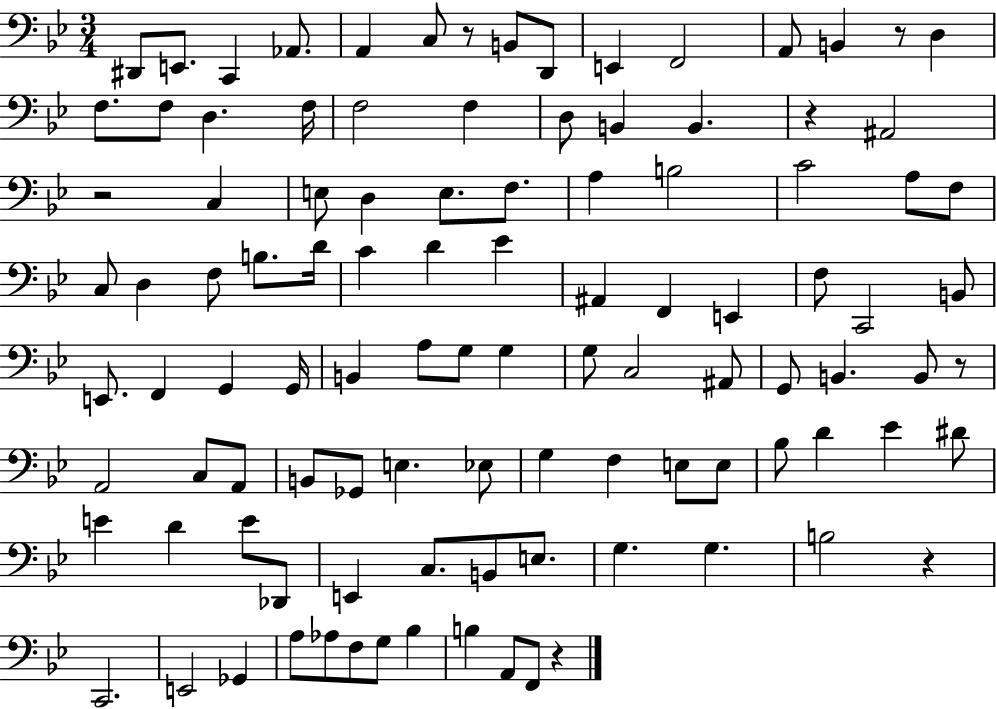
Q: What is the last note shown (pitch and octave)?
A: F2